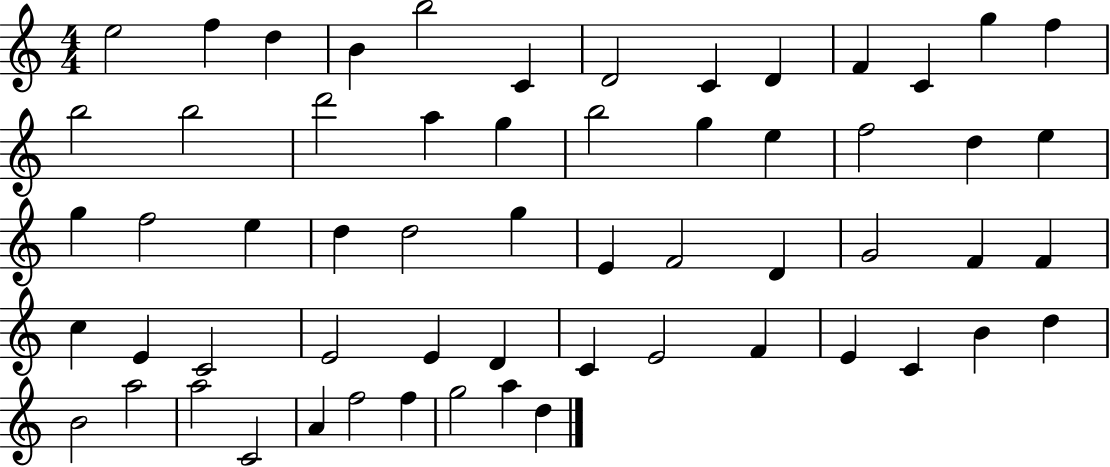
E5/h F5/q D5/q B4/q B5/h C4/q D4/h C4/q D4/q F4/q C4/q G5/q F5/q B5/h B5/h D6/h A5/q G5/q B5/h G5/q E5/q F5/h D5/q E5/q G5/q F5/h E5/q D5/q D5/h G5/q E4/q F4/h D4/q G4/h F4/q F4/q C5/q E4/q C4/h E4/h E4/q D4/q C4/q E4/h F4/q E4/q C4/q B4/q D5/q B4/h A5/h A5/h C4/h A4/q F5/h F5/q G5/h A5/q D5/q